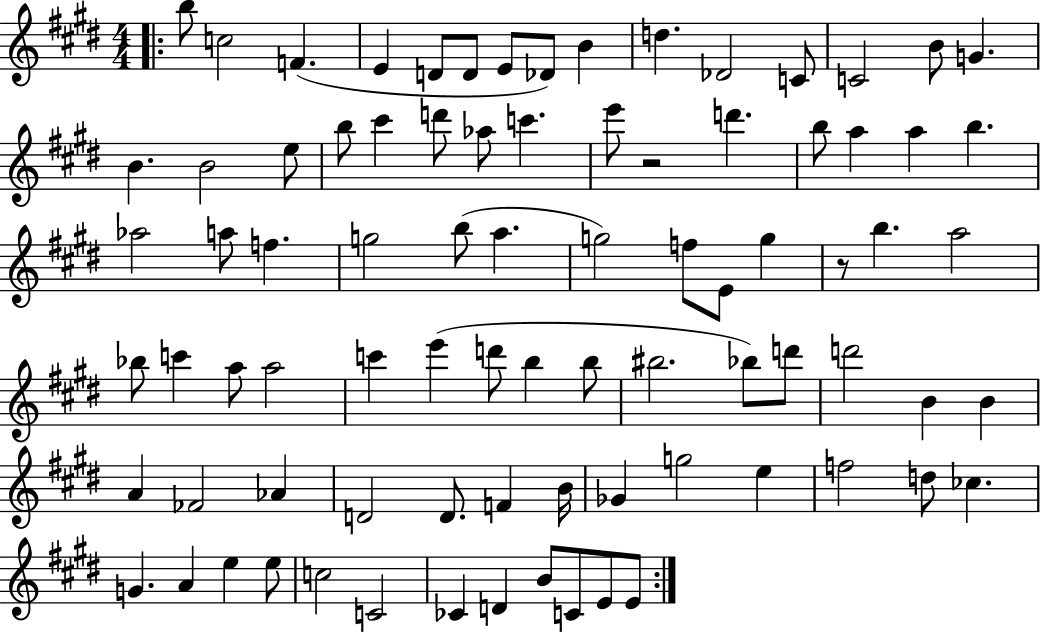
{
  \clef treble
  \numericTimeSignature
  \time 4/4
  \key e \major
  \repeat volta 2 { \bar ".|:" b''8 c''2 f'4.( | e'4 d'8 d'8 e'8 des'8) b'4 | d''4. des'2 c'8 | c'2 b'8 g'4. | \break b'4. b'2 e''8 | b''8 cis'''4 d'''8 aes''8 c'''4. | e'''8 r2 d'''4. | b''8 a''4 a''4 b''4. | \break aes''2 a''8 f''4. | g''2 b''8( a''4. | g''2) f''8 e'8 g''4 | r8 b''4. a''2 | \break bes''8 c'''4 a''8 a''2 | c'''4 e'''4( d'''8 b''4 b''8 | bis''2. bes''8) d'''8 | d'''2 b'4 b'4 | \break a'4 fes'2 aes'4 | d'2 d'8. f'4 b'16 | ges'4 g''2 e''4 | f''2 d''8 ces''4. | \break g'4. a'4 e''4 e''8 | c''2 c'2 | ces'4 d'4 b'8 c'8 e'8 e'8 | }
}